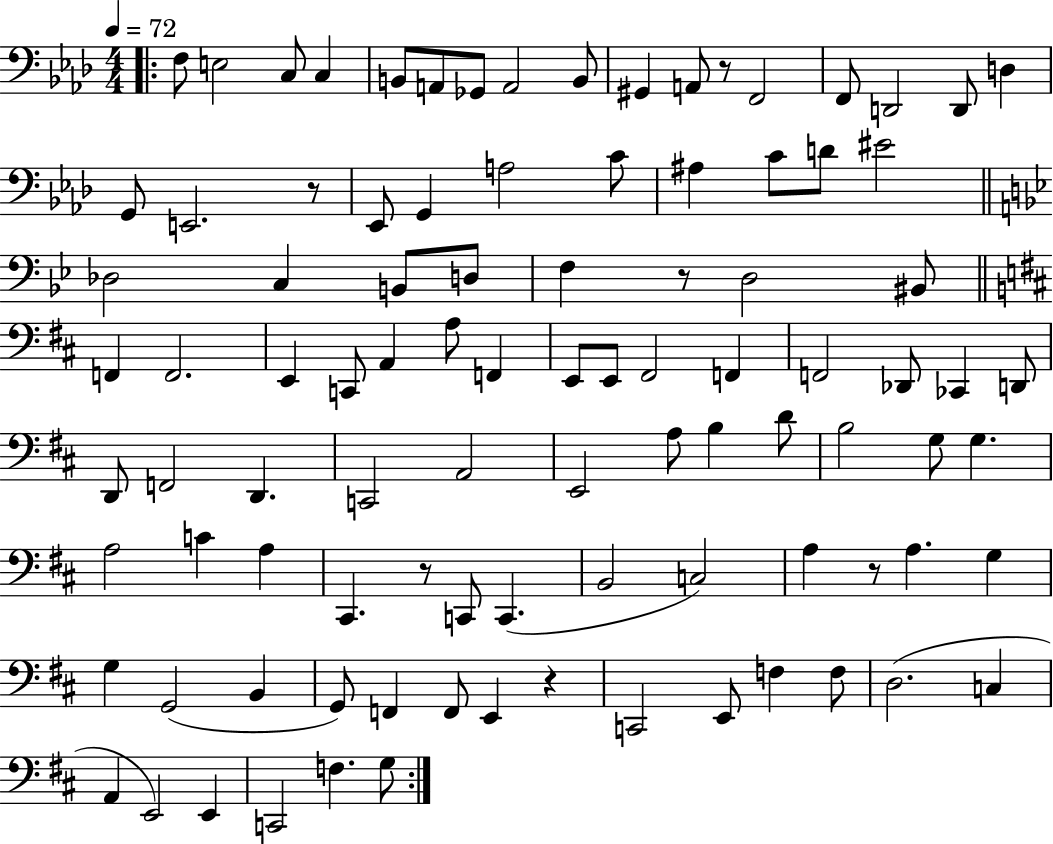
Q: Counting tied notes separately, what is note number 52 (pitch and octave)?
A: C2